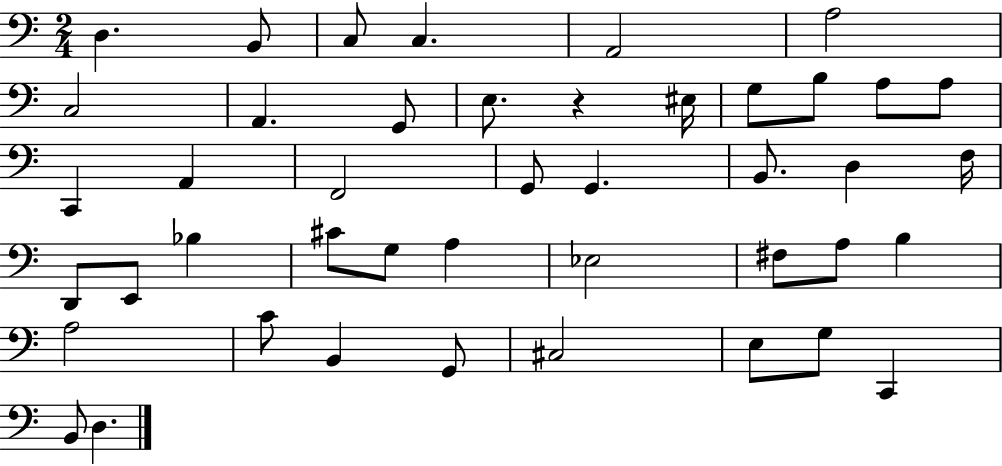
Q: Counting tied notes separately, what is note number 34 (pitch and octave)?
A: A3